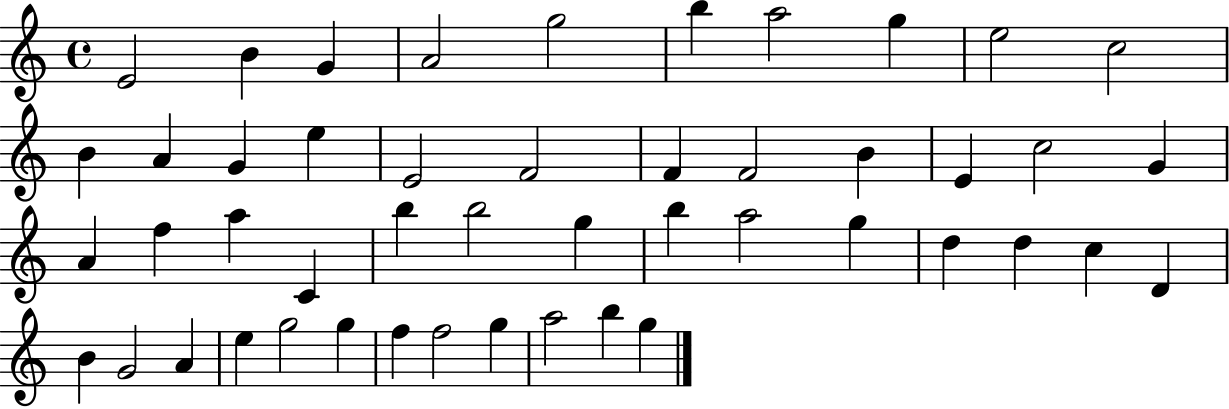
E4/h B4/q G4/q A4/h G5/h B5/q A5/h G5/q E5/h C5/h B4/q A4/q G4/q E5/q E4/h F4/h F4/q F4/h B4/q E4/q C5/h G4/q A4/q F5/q A5/q C4/q B5/q B5/h G5/q B5/q A5/h G5/q D5/q D5/q C5/q D4/q B4/q G4/h A4/q E5/q G5/h G5/q F5/q F5/h G5/q A5/h B5/q G5/q